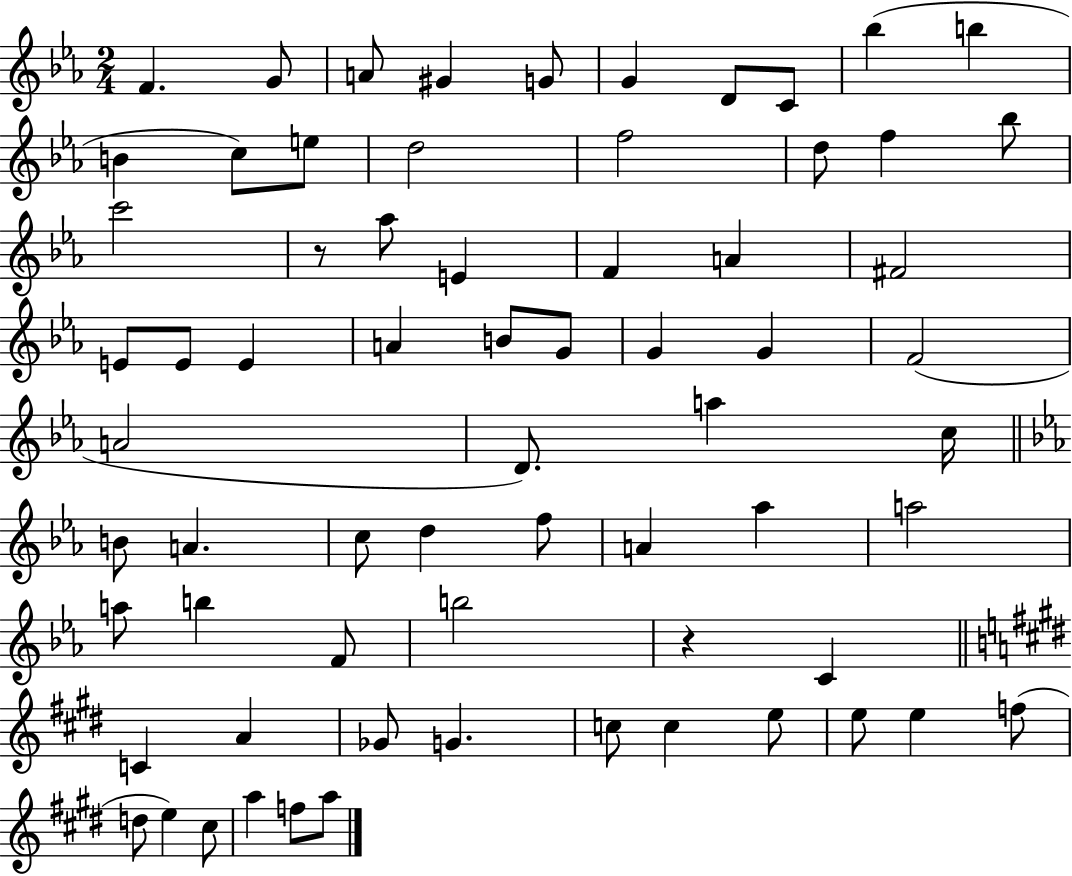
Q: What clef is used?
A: treble